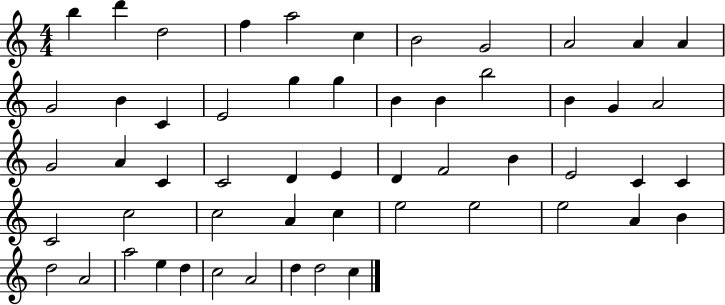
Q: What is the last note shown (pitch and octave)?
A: C5